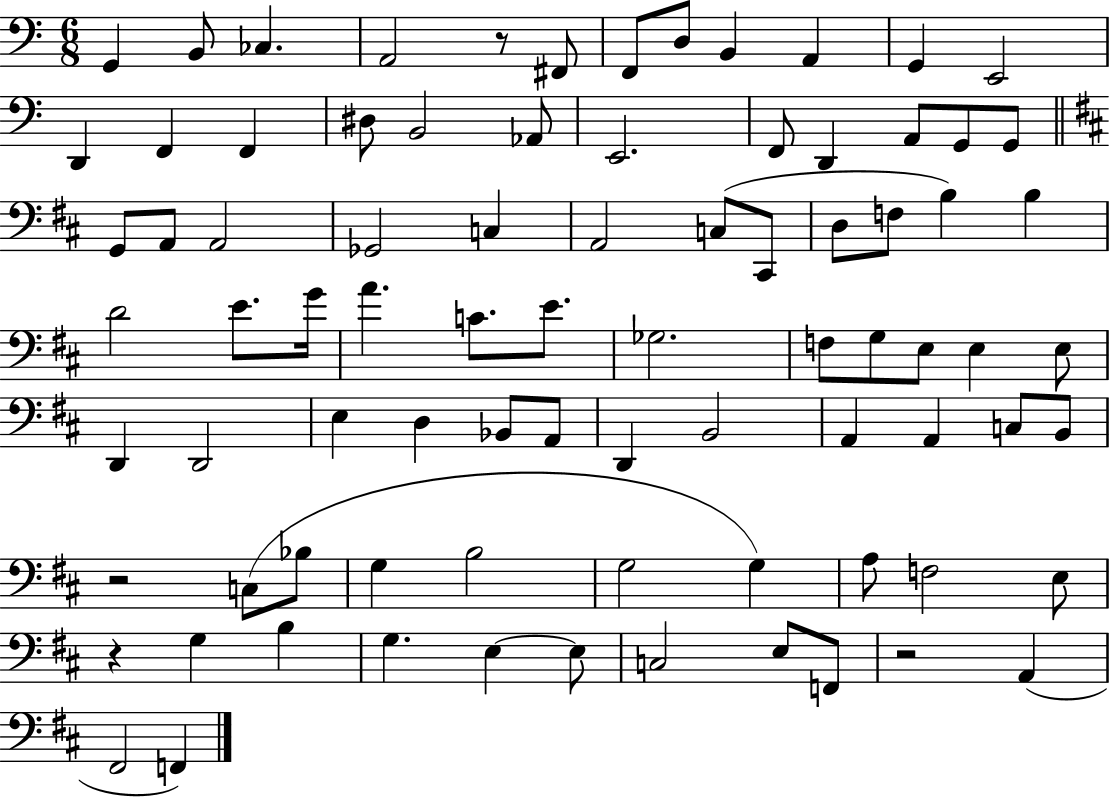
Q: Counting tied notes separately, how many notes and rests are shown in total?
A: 83